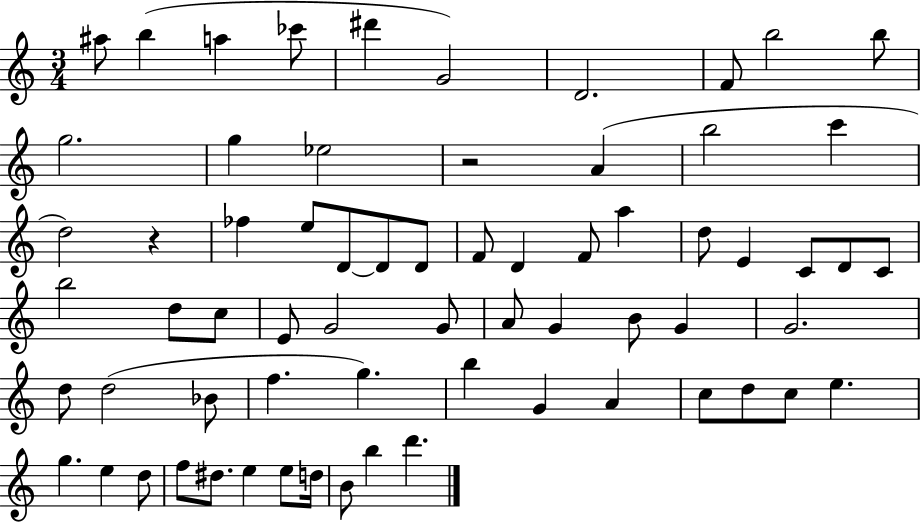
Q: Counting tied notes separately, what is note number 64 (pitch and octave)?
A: B5